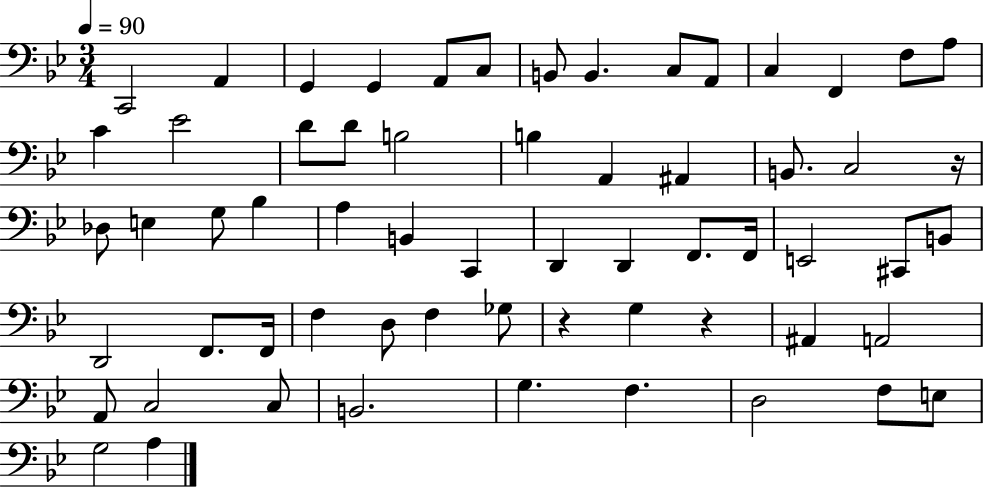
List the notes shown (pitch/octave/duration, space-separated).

C2/h A2/q G2/q G2/q A2/e C3/e B2/e B2/q. C3/e A2/e C3/q F2/q F3/e A3/e C4/q Eb4/h D4/e D4/e B3/h B3/q A2/q A#2/q B2/e. C3/h R/s Db3/e E3/q G3/e Bb3/q A3/q B2/q C2/q D2/q D2/q F2/e. F2/s E2/h C#2/e B2/e D2/h F2/e. F2/s F3/q D3/e F3/q Gb3/e R/q G3/q R/q A#2/q A2/h A2/e C3/h C3/e B2/h. G3/q. F3/q. D3/h F3/e E3/e G3/h A3/q